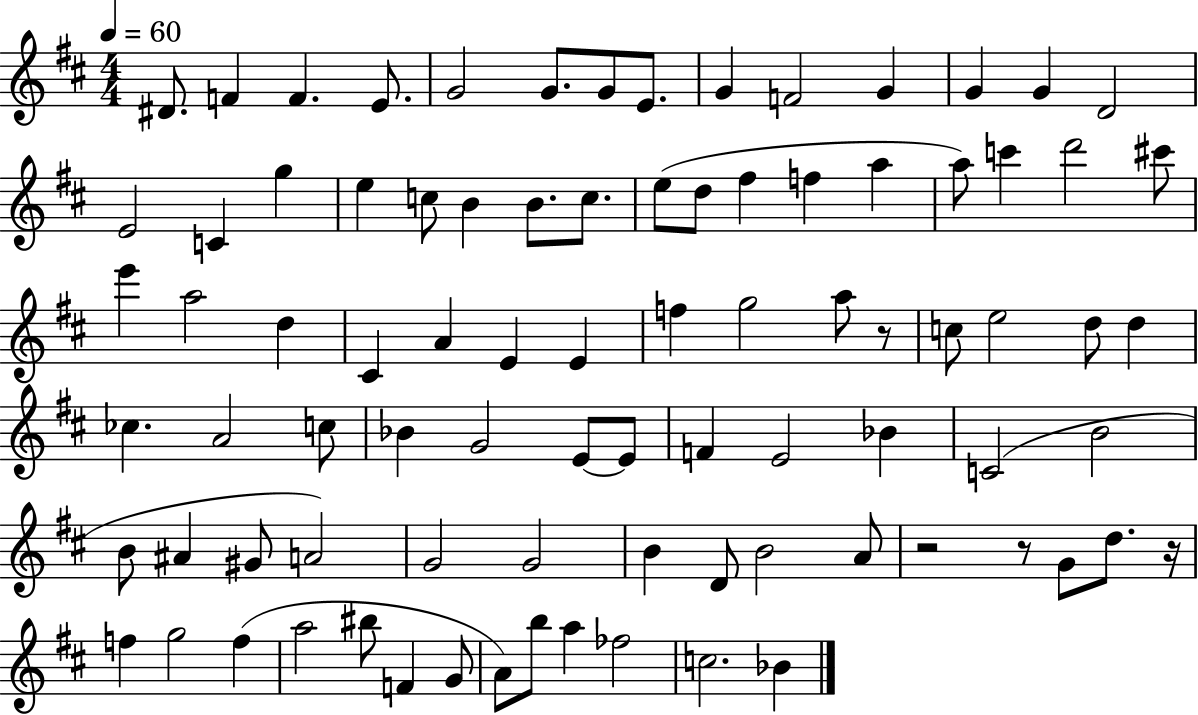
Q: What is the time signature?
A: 4/4